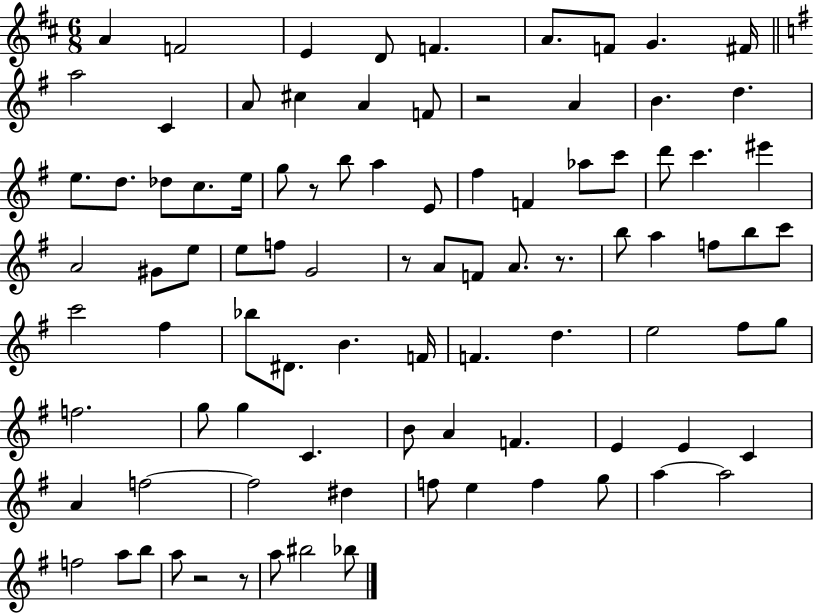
{
  \clef treble
  \numericTimeSignature
  \time 6/8
  \key d \major
  a'4 f'2 | e'4 d'8 f'4. | a'8. f'8 g'4. fis'16 | \bar "||" \break \key g \major a''2 c'4 | a'8 cis''4 a'4 f'8 | r2 a'4 | b'4. d''4. | \break e''8. d''8. des''8 c''8. e''16 | g''8 r8 b''8 a''4 e'8 | fis''4 f'4 aes''8 c'''8 | d'''8 c'''4. eis'''4 | \break a'2 gis'8 e''8 | e''8 f''8 g'2 | r8 a'8 f'8 a'8. r8. | b''8 a''4 f''8 b''8 c'''8 | \break c'''2 fis''4 | bes''8 dis'8. b'4. f'16 | f'4. d''4. | e''2 fis''8 g''8 | \break f''2. | g''8 g''4 c'4. | b'8 a'4 f'4. | e'4 e'4 c'4 | \break a'4 f''2~ | f''2 dis''4 | f''8 e''4 f''4 g''8 | a''4~ a''2 | \break f''2 a''8 b''8 | a''8 r2 r8 | a''8 bis''2 bes''8 | \bar "|."
}